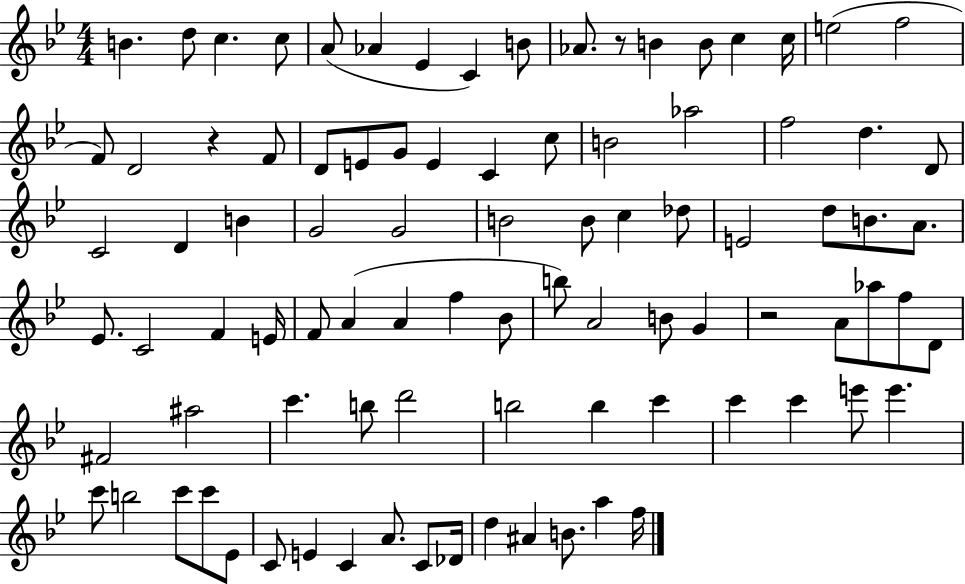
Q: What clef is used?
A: treble